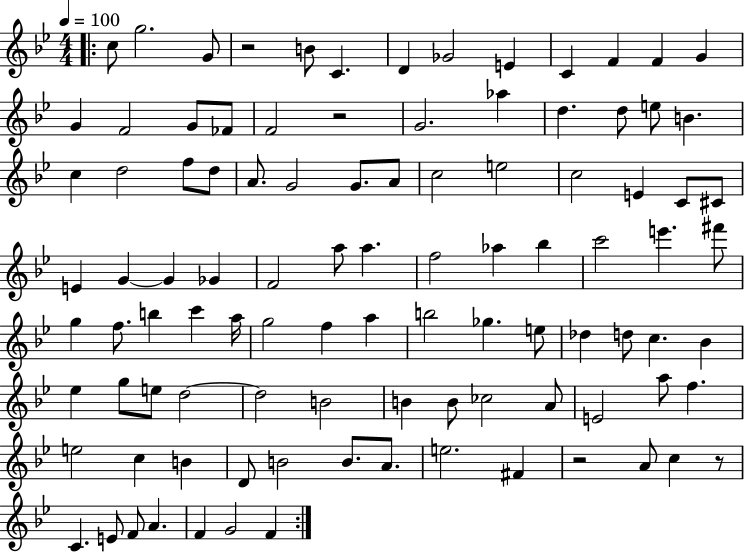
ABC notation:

X:1
T:
M:4/4
L:1/8
Q:1/4=100
K:Bb
|: c g6 G | z4 =B C3 | D2 _G4 =E2 | C2 F2 F2 G2 |
G2 F4 G _F | F4 z4 | G6 _a2 | d3 d =e =B3 |
c2 d4 f d | A3/2 G4 G3/2 A | c4 =e4 | c4 =E2 C ^C |
=E2 G2- G2 _G2 | F4 a a3 | f4 _a2 b2 | c'4 =e'3 ^f' |
g2 f3/2 =b2 c'2 a/2 | g4 f2 a2 | =b4 _g3 =e | _d2 =d c3 B2 |
e2 g =e d4- | d4 =B4 | =B2 =B _c4 A | =E4 a f3 |
=e4 c2 =B2 | D =B4 =B3/2 A3/2 | =e6 ^F2 | z4 A c2 z |
C3 =E F A3 | F2 G4 F2 :|